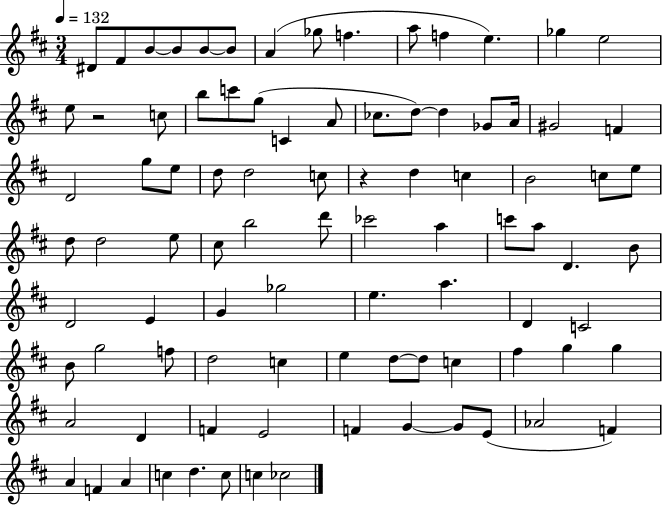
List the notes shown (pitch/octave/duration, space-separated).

D#4/e F#4/e B4/e B4/e B4/e B4/e A4/q Gb5/e F5/q. A5/e F5/q E5/q. Gb5/q E5/h E5/e R/h C5/e B5/e C6/e G5/e C4/q A4/e Cb5/e. D5/e D5/q Gb4/e A4/s G#4/h F4/q D4/h G5/e E5/e D5/e D5/h C5/e R/q D5/q C5/q B4/h C5/e E5/e D5/e D5/h E5/e C#5/e B5/h D6/e Cb6/h A5/q C6/e A5/e D4/q. B4/e D4/h E4/q G4/q Gb5/h E5/q. A5/q. D4/q C4/h B4/e G5/h F5/e D5/h C5/q E5/q D5/e D5/e C5/q F#5/q G5/q G5/q A4/h D4/q F4/q E4/h F4/q G4/q G4/e E4/e Ab4/h F4/q A4/q F4/q A4/q C5/q D5/q. C5/e C5/q Cb5/h